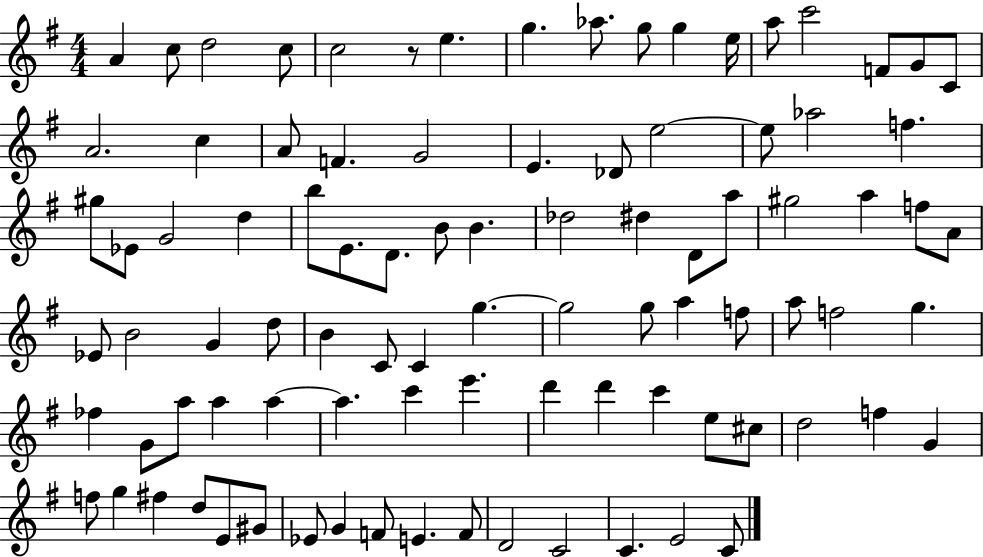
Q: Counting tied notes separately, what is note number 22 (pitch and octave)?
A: E4